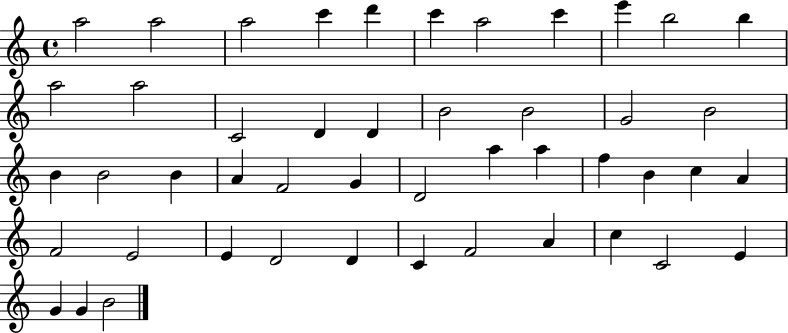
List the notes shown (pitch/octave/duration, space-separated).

A5/h A5/h A5/h C6/q D6/q C6/q A5/h C6/q E6/q B5/h B5/q A5/h A5/h C4/h D4/q D4/q B4/h B4/h G4/h B4/h B4/q B4/h B4/q A4/q F4/h G4/q D4/h A5/q A5/q F5/q B4/q C5/q A4/q F4/h E4/h E4/q D4/h D4/q C4/q F4/h A4/q C5/q C4/h E4/q G4/q G4/q B4/h